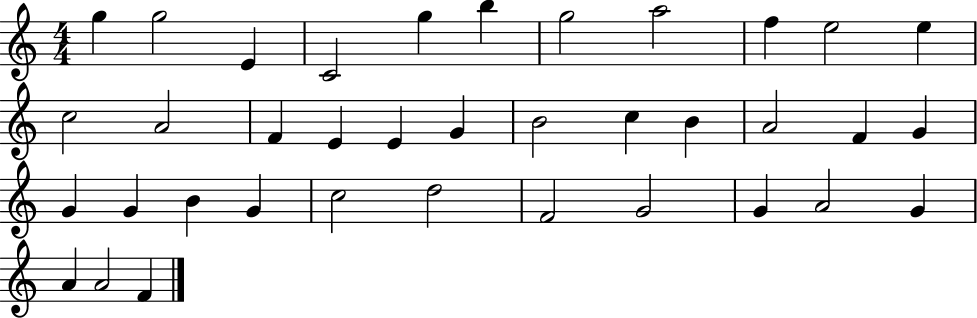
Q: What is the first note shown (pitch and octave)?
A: G5